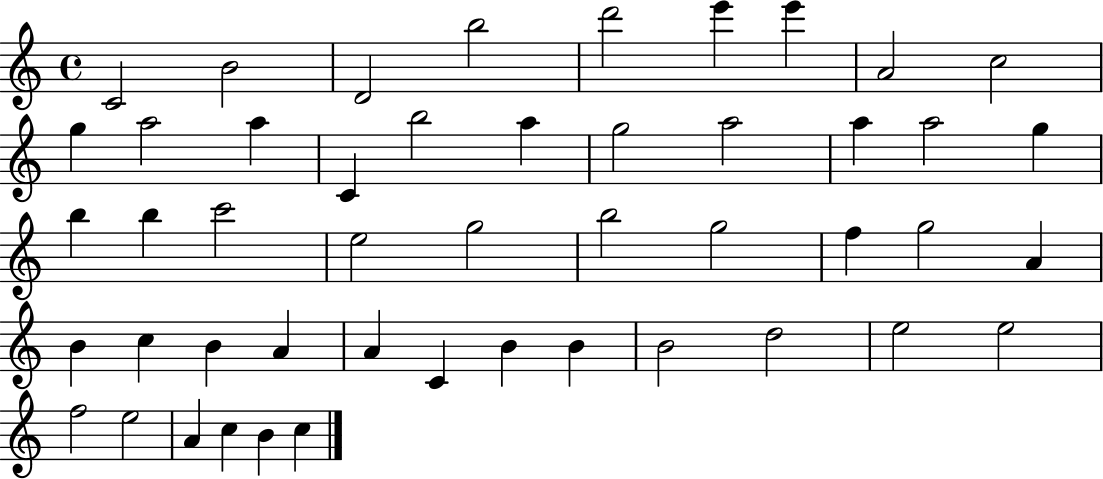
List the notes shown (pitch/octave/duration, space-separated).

C4/h B4/h D4/h B5/h D6/h E6/q E6/q A4/h C5/h G5/q A5/h A5/q C4/q B5/h A5/q G5/h A5/h A5/q A5/h G5/q B5/q B5/q C6/h E5/h G5/h B5/h G5/h F5/q G5/h A4/q B4/q C5/q B4/q A4/q A4/q C4/q B4/q B4/q B4/h D5/h E5/h E5/h F5/h E5/h A4/q C5/q B4/q C5/q